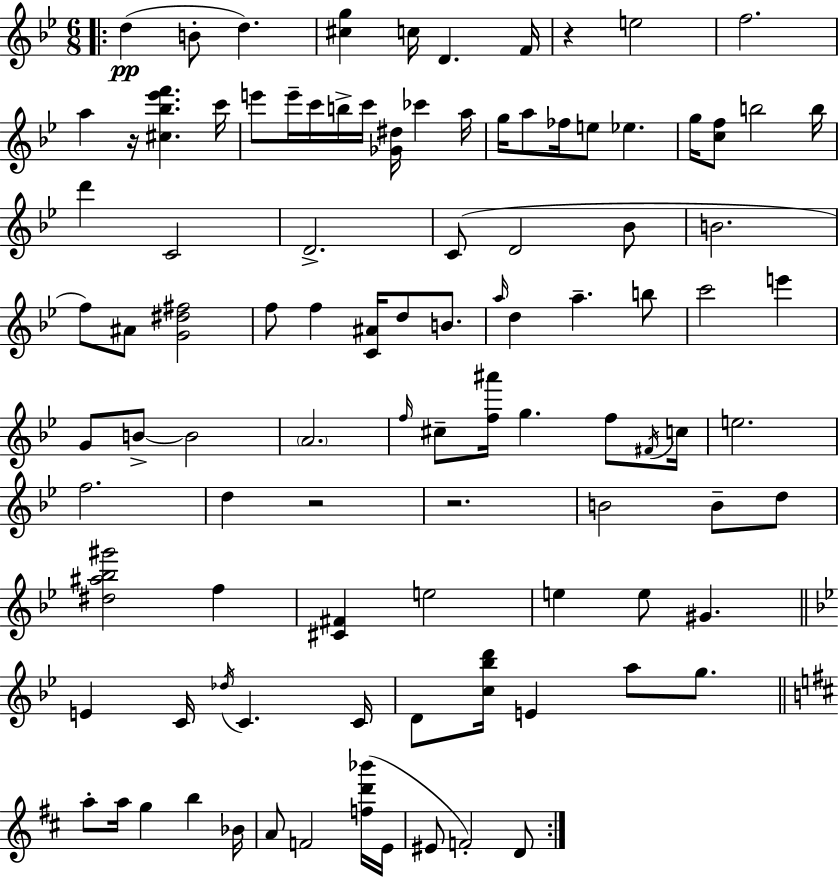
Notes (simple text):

D5/q B4/e D5/q. [C#5,G5]/q C5/s D4/q. F4/s R/q E5/h F5/h. A5/q R/s [C#5,Bb5,Eb6,F6]/q. C6/s E6/e E6/s C6/s B5/s C6/s [Gb4,D#5]/s Cb6/q A5/s G5/s A5/e Fb5/s E5/e Eb5/q. G5/s [C5,F5]/e B5/h B5/s D6/q C4/h D4/h. C4/e D4/h Bb4/e B4/h. F5/e A#4/e [G4,D#5,F#5]/h F5/e F5/q [C4,A#4]/s D5/e B4/e. {A5/s} D5/q A5/q. B5/e C6/h E6/q G4/e B4/e B4/h A4/h. {F5/s} C#5/e [F5,A#6]/s G5/q. F5/e {F#4/s} C5/s E5/h. F5/h. D5/q R/h R/h. B4/h B4/e D5/e [D#5,A#5,Bb5,G#6]/h F5/q [C#4,F#4]/q E5/h E5/q E5/e G#4/q. E4/q C4/s {Db5/s} C4/q. C4/s D4/e [C5,Bb5,D6]/s E4/q A5/e G5/e. A5/e A5/s G5/q B5/q Bb4/s A4/e F4/h [F5,D6,Bb6]/s E4/s E#4/e F4/h D4/e